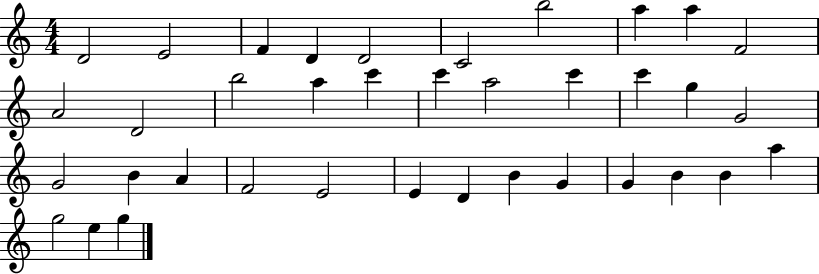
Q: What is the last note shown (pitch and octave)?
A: G5